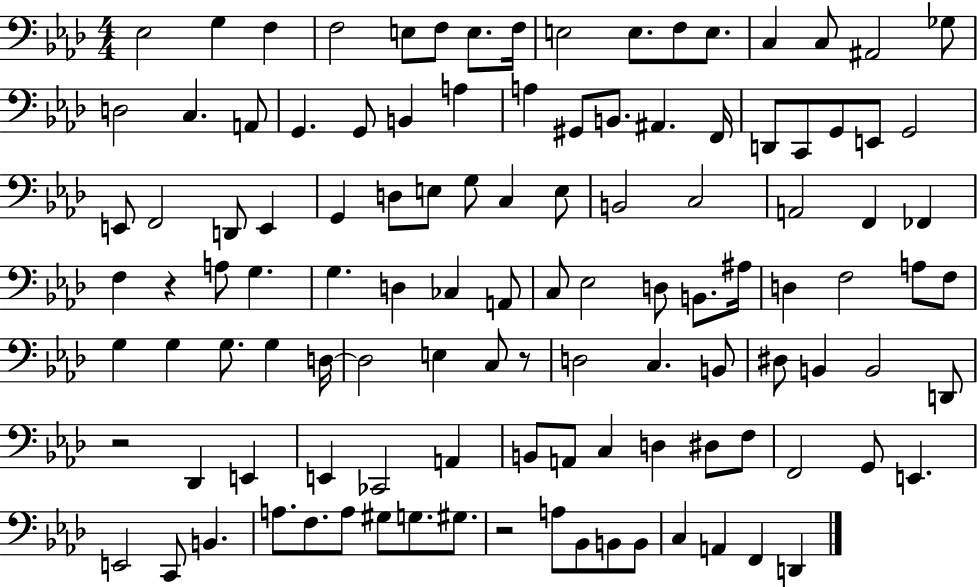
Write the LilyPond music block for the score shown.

{
  \clef bass
  \numericTimeSignature
  \time 4/4
  \key aes \major
  ees2 g4 f4 | f2 e8 f8 e8. f16 | e2 e8. f8 e8. | c4 c8 ais,2 ges8 | \break d2 c4. a,8 | g,4. g,8 b,4 a4 | a4 gis,8 b,8. ais,4. f,16 | d,8 c,8 g,8 e,8 g,2 | \break e,8 f,2 d,8 e,4 | g,4 d8 e8 g8 c4 e8 | b,2 c2 | a,2 f,4 fes,4 | \break f4 r4 a8 g4. | g4. d4 ces4 a,8 | c8 ees2 d8 b,8. ais16 | d4 f2 a8 f8 | \break g4 g4 g8. g4 d16~ | d2 e4 c8 r8 | d2 c4. b,8 | dis8 b,4 b,2 d,8 | \break r2 des,4 e,4 | e,4 ces,2 a,4 | b,8 a,8 c4 d4 dis8 f8 | f,2 g,8 e,4. | \break e,2 c,8 b,4. | a8. f8. a8 gis8 g8. gis8. | r2 a8 bes,8 b,8 b,8 | c4 a,4 f,4 d,4 | \break \bar "|."
}